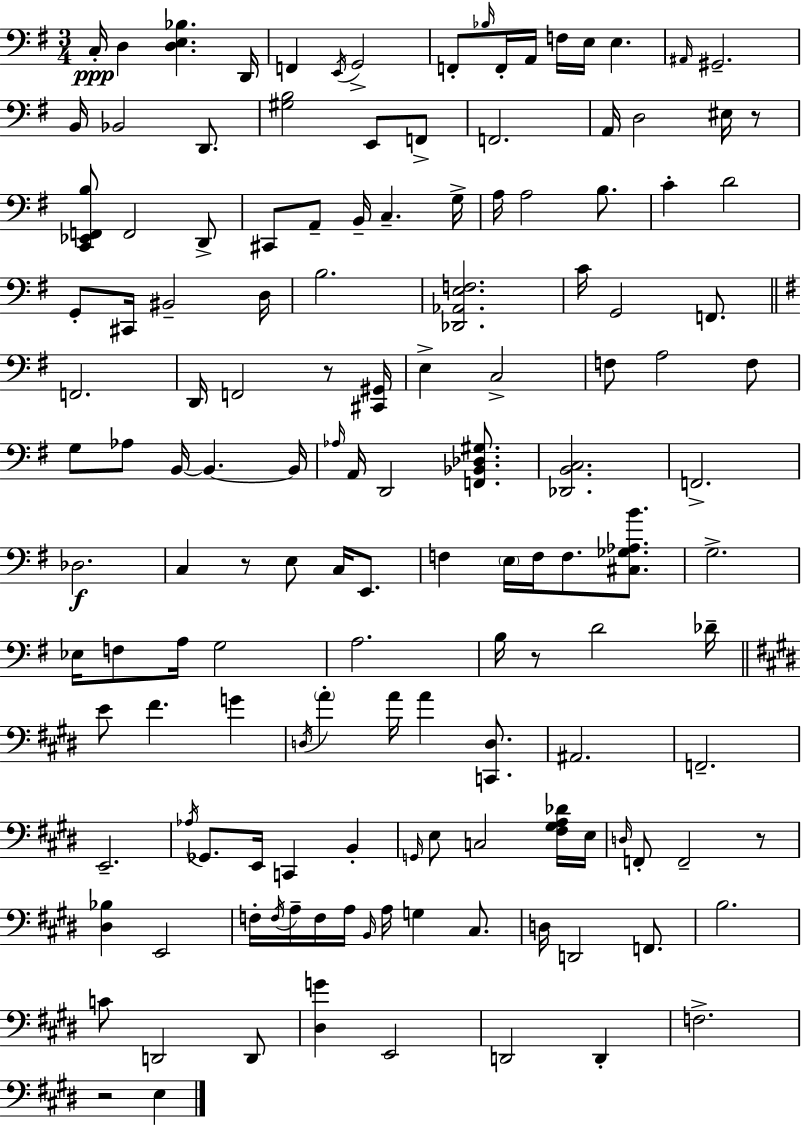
C3/s D3/q [D3,E3,Bb3]/q. D2/s F2/q {E2/s} G2/h F2/e {Bb3/s} F2/s A2/s F3/s E3/s E3/q. {A#2/s} G#2/h. B2/s Bb2/h D2/e. [G#3,B3]/h E2/e F2/e F2/h. A2/s D3/h E#3/s R/e [C2,Eb2,F2,B3]/e F2/h D2/e C#2/e A2/e B2/s C3/q. G3/s A3/s A3/h B3/e. C4/q D4/h G2/e C#2/s B#2/h D3/s B3/h. [Db2,Ab2,E3,F3]/h. C4/s G2/h F2/e. F2/h. D2/s F2/h R/e [C#2,G#2]/s E3/q C3/h F3/e A3/h F3/e G3/e Ab3/e B2/s B2/q. B2/s {Ab3/s} A2/s D2/h [F2,Bb2,Db3,G#3]/e. [Db2,B2,C3]/h. F2/h. Db3/h. C3/q R/e E3/e C3/s E2/e. F3/q E3/s F3/s F3/e. [C#3,Gb3,Ab3,B4]/e. G3/h. Eb3/s F3/e A3/s G3/h A3/h. B3/s R/e D4/h Db4/s E4/e F#4/q. G4/q {D3/s} A4/q A4/s A4/q [C2,D3]/e. A#2/h. F2/h. E2/h. {Ab3/s} Gb2/e. E2/s C2/q B2/q {G2/s} E3/e C3/h [F#3,G#3,A3,Db4]/s E3/s {D3/s} F2/e F2/h R/e [D#3,Bb3]/q E2/h F3/s {F3/s} A3/s F3/s A3/s {B2/s} A3/s G3/q C#3/e. D3/s D2/h F2/e. B3/h. C4/e D2/h D2/e [D#3,G4]/q E2/h D2/h D2/q F3/h. R/h E3/q